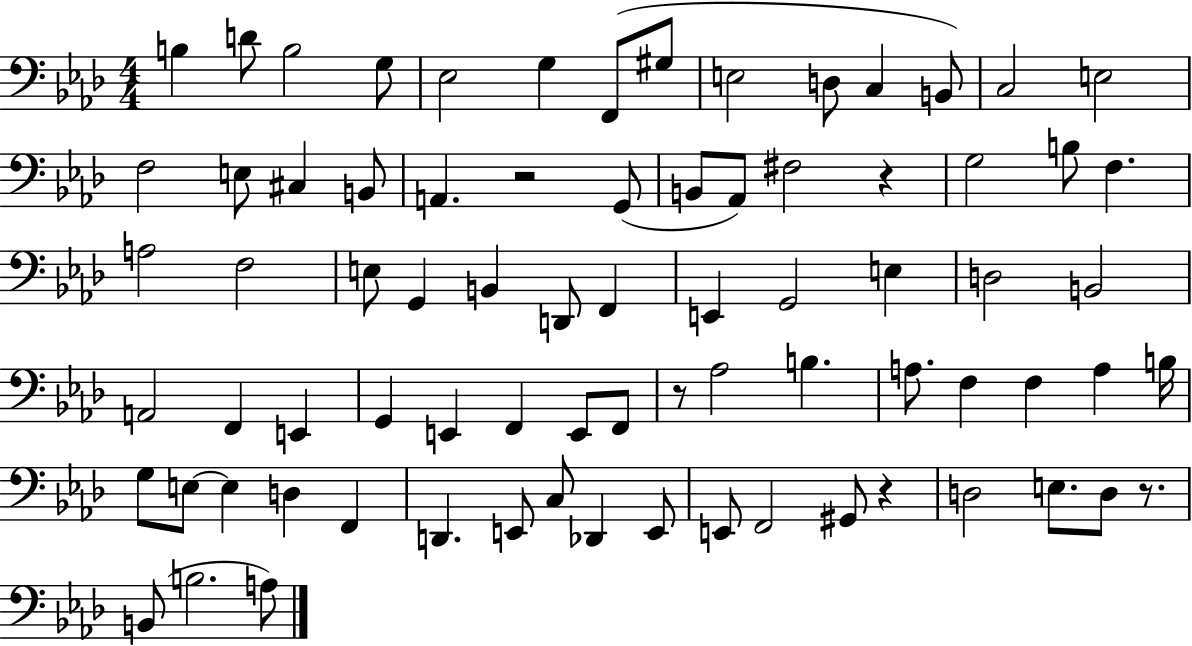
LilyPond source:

{
  \clef bass
  \numericTimeSignature
  \time 4/4
  \key aes \major
  b4 d'8 b2 g8 | ees2 g4 f,8( gis8 | e2 d8 c4 b,8) | c2 e2 | \break f2 e8 cis4 b,8 | a,4. r2 g,8( | b,8 aes,8) fis2 r4 | g2 b8 f4. | \break a2 f2 | e8 g,4 b,4 d,8 f,4 | e,4 g,2 e4 | d2 b,2 | \break a,2 f,4 e,4 | g,4 e,4 f,4 e,8 f,8 | r8 aes2 b4. | a8. f4 f4 a4 b16 | \break g8 e8~ e4 d4 f,4 | d,4. e,8 c8 des,4 e,8 | e,8 f,2 gis,8 r4 | d2 e8. d8 r8. | \break b,8( b2. a8) | \bar "|."
}